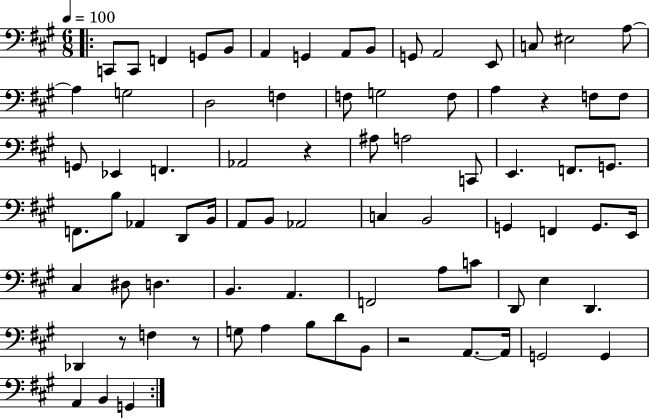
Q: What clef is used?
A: bass